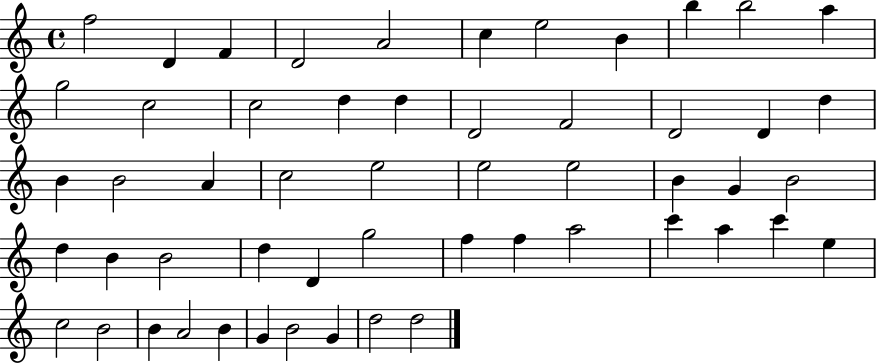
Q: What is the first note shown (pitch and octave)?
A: F5